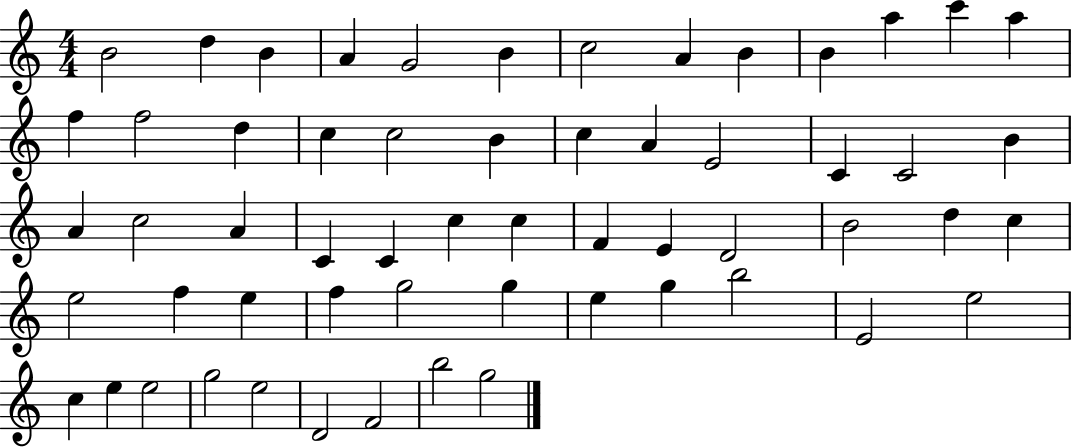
B4/h D5/q B4/q A4/q G4/h B4/q C5/h A4/q B4/q B4/q A5/q C6/q A5/q F5/q F5/h D5/q C5/q C5/h B4/q C5/q A4/q E4/h C4/q C4/h B4/q A4/q C5/h A4/q C4/q C4/q C5/q C5/q F4/q E4/q D4/h B4/h D5/q C5/q E5/h F5/q E5/q F5/q G5/h G5/q E5/q G5/q B5/h E4/h E5/h C5/q E5/q E5/h G5/h E5/h D4/h F4/h B5/h G5/h